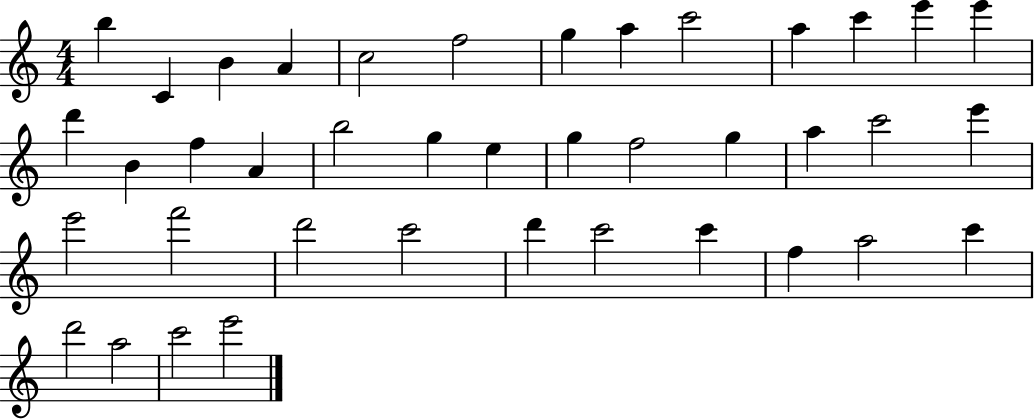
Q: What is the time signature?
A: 4/4